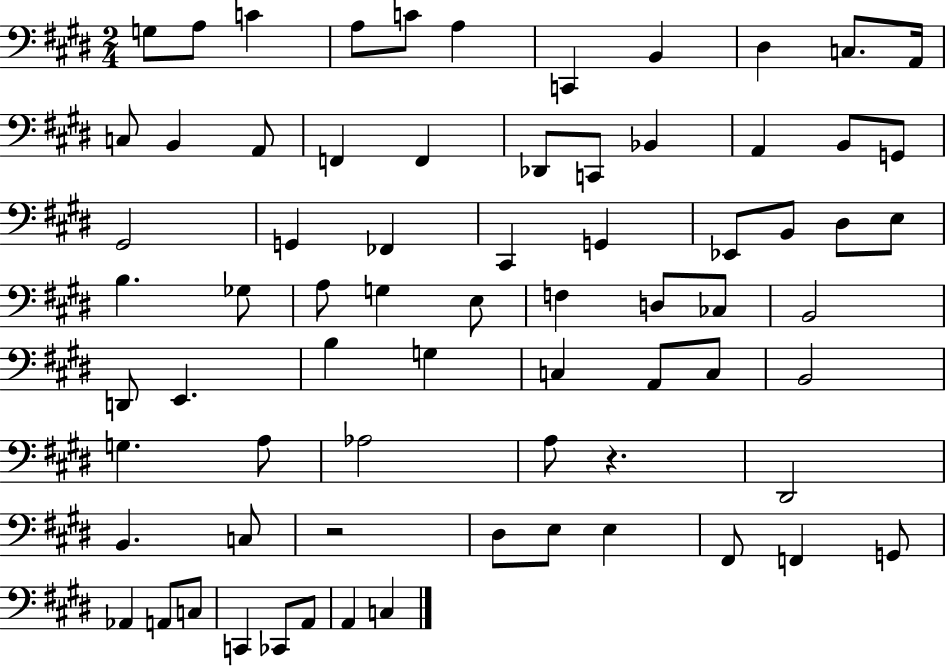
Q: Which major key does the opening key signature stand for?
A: E major